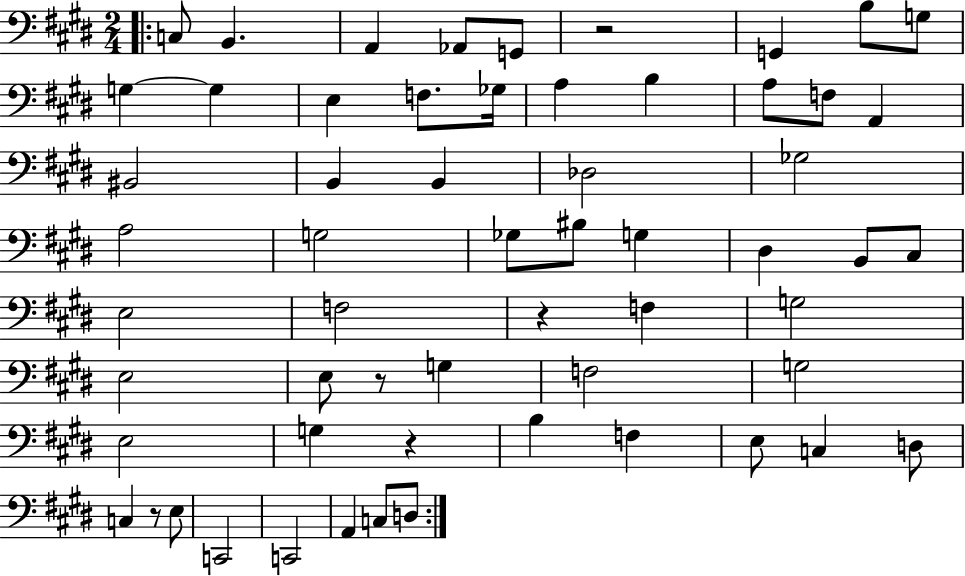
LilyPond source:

{
  \clef bass
  \numericTimeSignature
  \time 2/4
  \key e \major
  \repeat volta 2 { \bar ".|:" c8 b,4. | a,4 aes,8 g,8 | r2 | g,4 b8 g8 | \break g4~ g4 | e4 f8. ges16 | a4 b4 | a8 f8 a,4 | \break bis,2 | b,4 b,4 | des2 | ges2 | \break a2 | g2 | ges8 bis8 g4 | dis4 b,8 cis8 | \break e2 | f2 | r4 f4 | g2 | \break e2 | e8 r8 g4 | f2 | g2 | \break e2 | g4 r4 | b4 f4 | e8 c4 d8 | \break c4 r8 e8 | c,2 | c,2 | a,4 c8 d8 | \break }
}